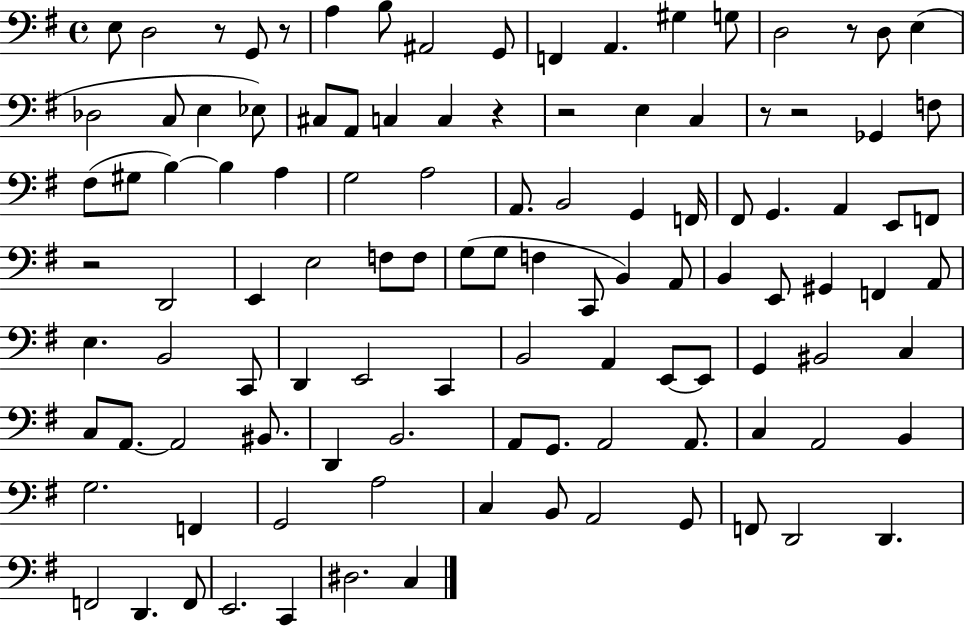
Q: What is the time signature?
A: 4/4